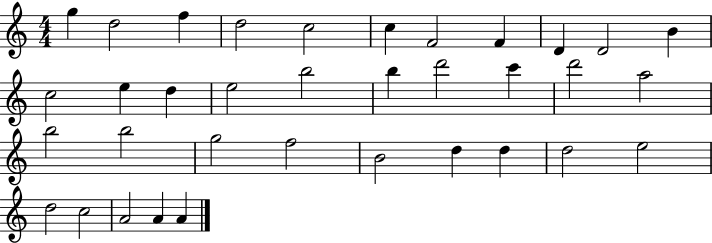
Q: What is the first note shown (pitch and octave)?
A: G5